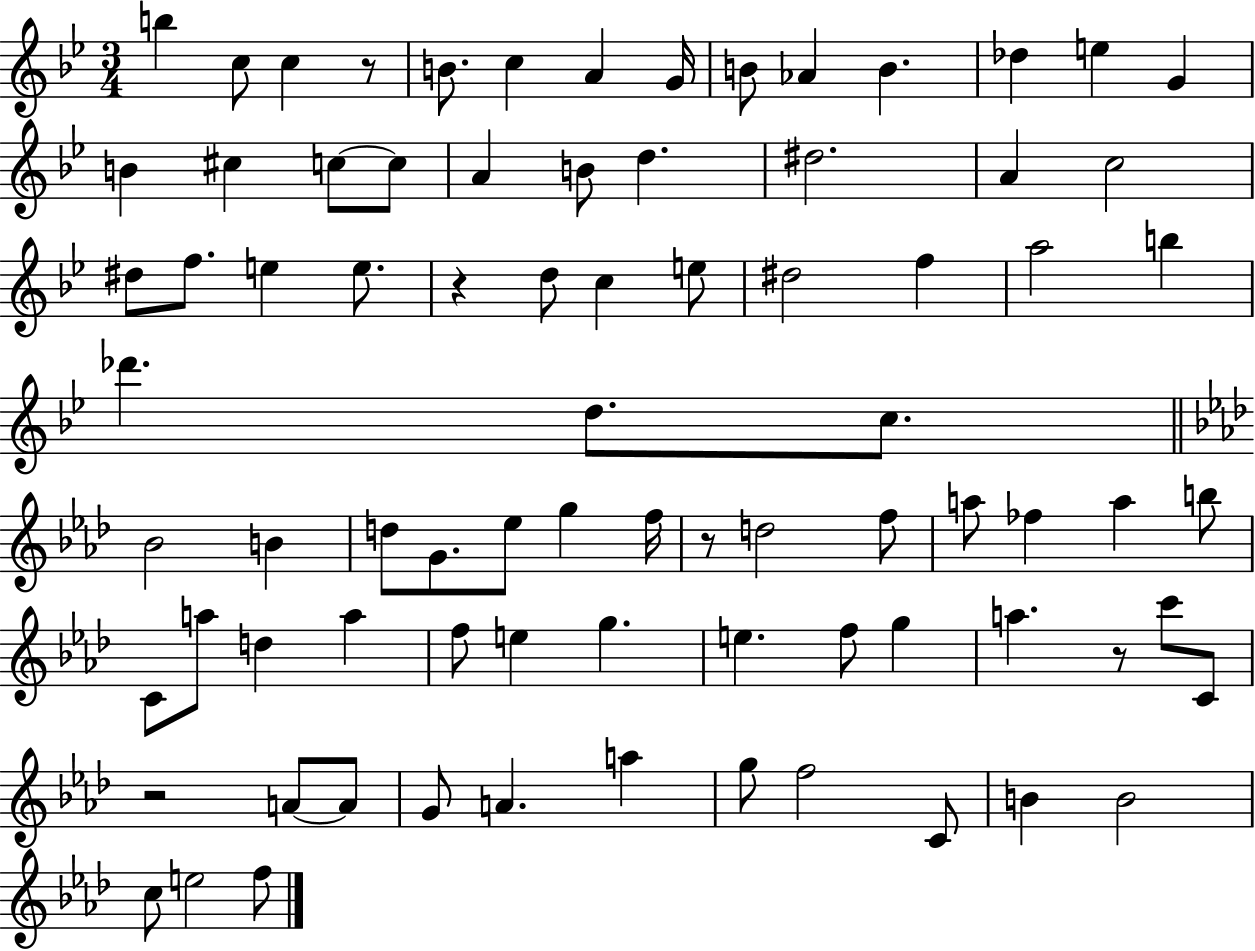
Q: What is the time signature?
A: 3/4